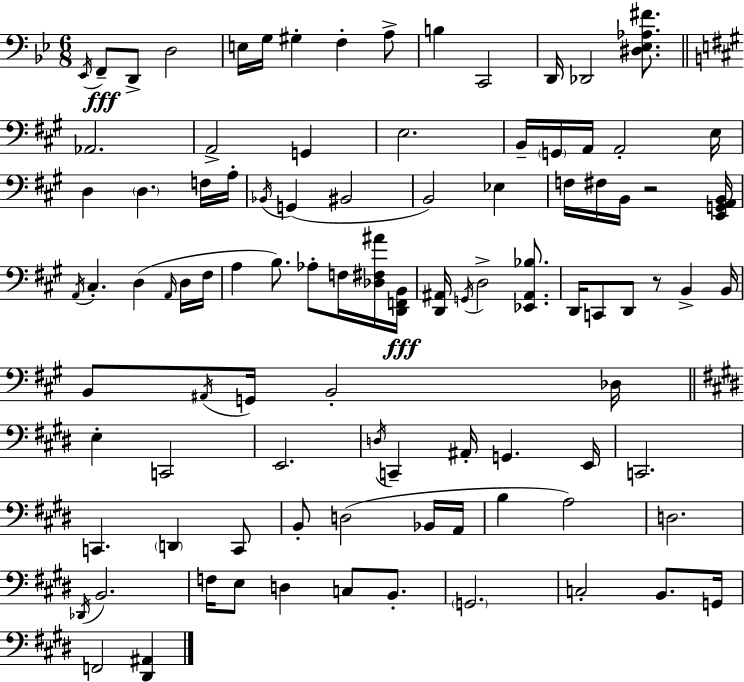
{Eb2/s} F2/e D2/e D3/h E3/s G3/s G#3/q F3/q A3/e B3/q C2/h D2/s Db2/h [D#3,Eb3,Ab3,F#4]/e. Ab2/h. A2/h G2/q E3/h. B2/s G2/s A2/s A2/h E3/s D3/q D3/q. F3/s A3/s {Bb2/s} G2/q B#2/h B2/h Eb3/q F3/s F#3/s B2/s R/h [E2,G2,A2,B2]/s {A2/s} C#3/q. D3/q {A2/s} D3/s F#3/s A3/q B3/e. Ab3/e F3/s [Db3,F#3,A#4]/s [D2,F2,B2]/s [D2,A#2]/s {G2/s} D3/h [Eb2,A#2,Bb3]/e. D2/s C2/e D2/e R/e B2/q B2/s B2/e {A#2/s} G2/s B2/h Db3/s E3/q C2/h E2/h. {D3/s} C2/q A#2/s G2/q. E2/s C2/h. C2/q. D2/q C2/e B2/e D3/h Bb2/s A2/s B3/q A3/h D3/h. {Db2/s} B2/h. F3/s E3/e D3/q C3/e B2/e. G2/h. C3/h B2/e. G2/s F2/h [D#2,A#2]/q